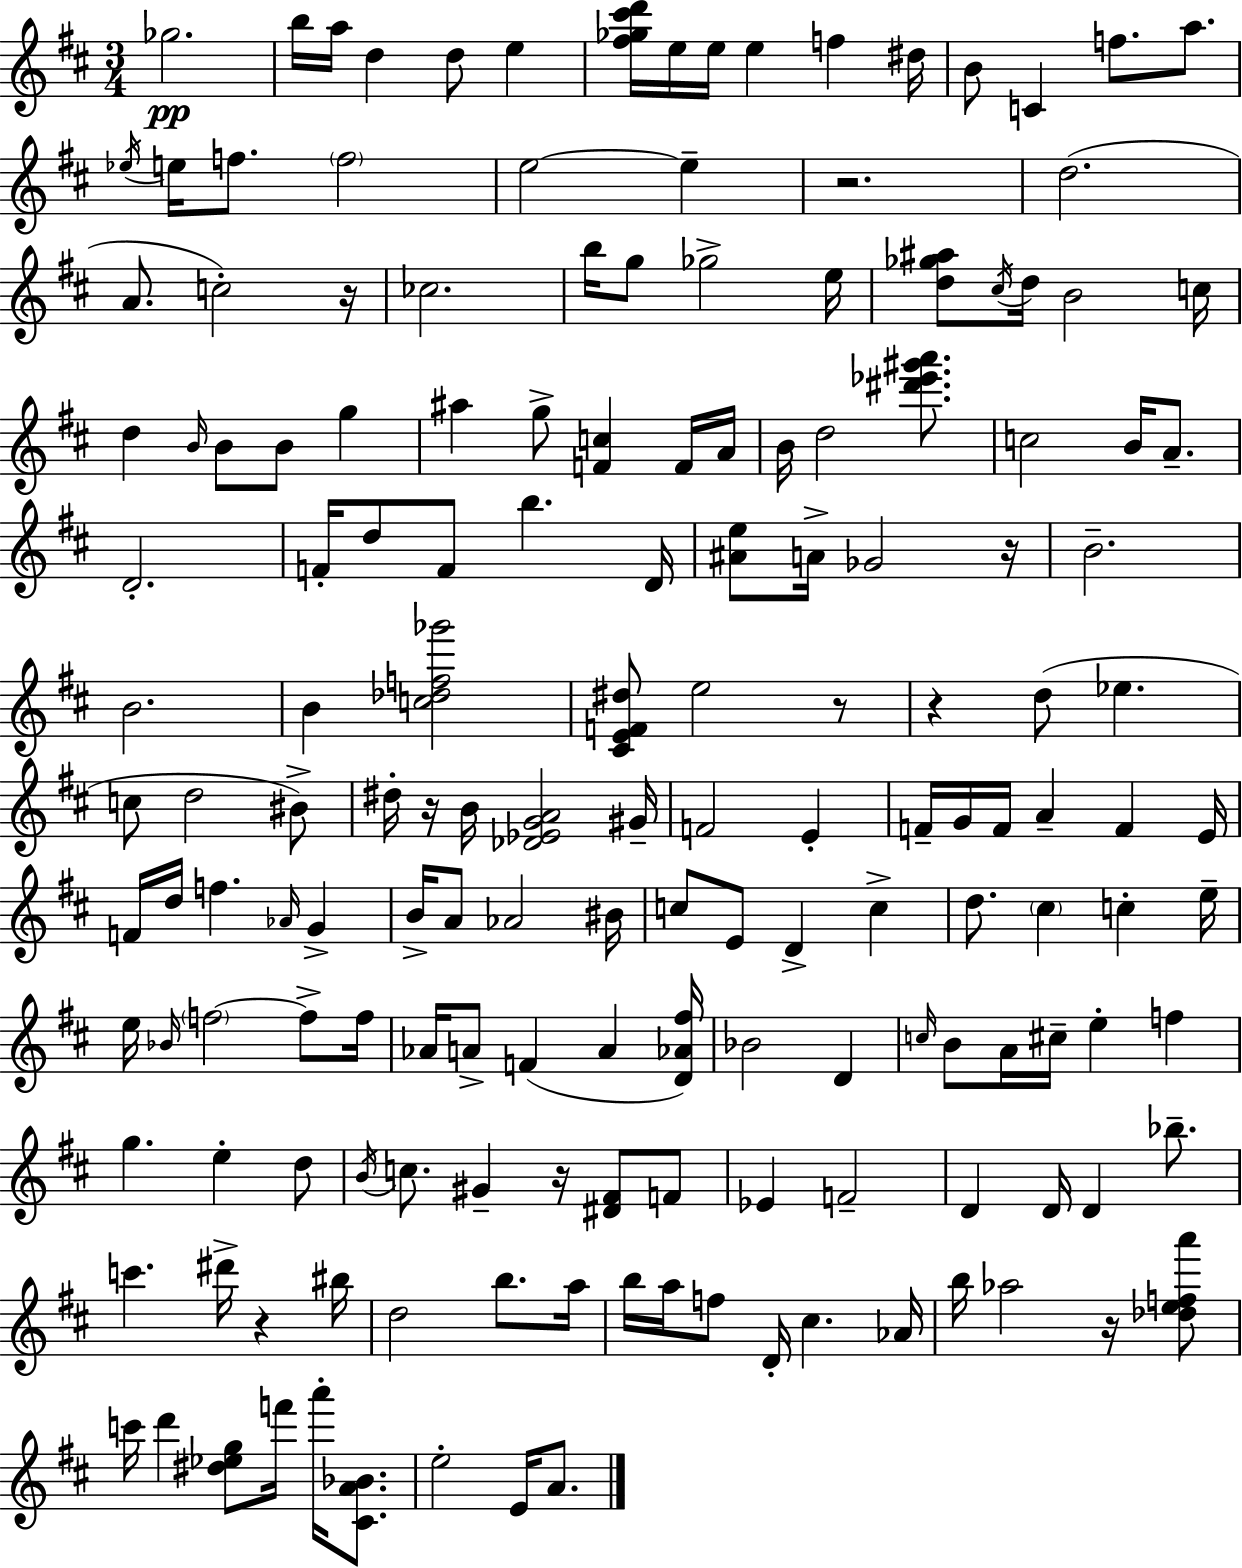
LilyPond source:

{
  \clef treble
  \numericTimeSignature
  \time 3/4
  \key d \major
  ges''2.\pp | b''16 a''16 d''4 d''8 e''4 | <fis'' ges'' cis''' d'''>16 e''16 e''16 e''4 f''4 dis''16 | b'8 c'4 f''8. a''8. | \break \acciaccatura { ees''16 } e''16 f''8. \parenthesize f''2 | e''2~ e''4-- | r2. | d''2.( | \break a'8. c''2-.) r16 | ces''2. | b''16 g''8 ges''2-> e''16 | <d'' ges'' ais''>8 \acciaccatura { cis''16 } d''16 b'2 c''16 | \break d''4 \grace { b'16 } b'8 b'8 g''4 | ais''4 g''8-> <f' c''>4 f'16 a'16 | b'16 d''2 <dis''' ees''' gis''' a'''>8. | c''2 b'16 a'8.-- | \break d'2.-. | f'16-. d''8 f'8 b''4. d'16 | <ais' e''>8 a'16-> ges'2 r16 | b'2.-- | \break b'2. | b'4 <c'' des'' f'' ges'''>2 | <cis' e' f' dis''>8 e''2 r8 | r4 d''8( ees''4. | \break c''8 d''2 bis'8->) | dis''16-. r16 b'16 <des' ees' g' a'>2 gis'16-- | f'2 e'4-. | f'16-- g'16 f'16 a'4-- f'4 e'16 | \break f'16 d''16 f''4. \grace { aes'16 } g'4-> | b'16-> a'8 aes'2 bis'16 | c''8 e'8 d'4-> c''4-> | d''8. \parenthesize cis''4 c''4-. e''16-- | \break e''16 \grace { bes'16 } \parenthesize f''2~ f''8-> f''16 | aes'16 a'8-> f'4( a'4 <d' aes' fis''>16) | bes'2 d'4 | \grace { c''16 } b'8 a'16 cis''16-- e''4-. f''4 | \break g''4. e''4-. d''8 | \acciaccatura { b'16 } c''8. gis'4-- r16 <dis' fis'>8 f'8 | ees'4 f'2-- | d'4 d'16 d'4 bes''8.-- | \break c'''4. dis'''16-> r4 bis''16 | d''2 b''8. a''16 | b''16 a''16 f''8 d'16-. cis''4. aes'16 | b''16 aes''2 r16 <des'' e'' f'' a'''>8 | \break c'''16 d'''4 <dis'' ees'' g''>8 f'''16 a'''16-. <cis' a' bes'>8. | e''2-. e'16 a'8. | \bar "|."
}